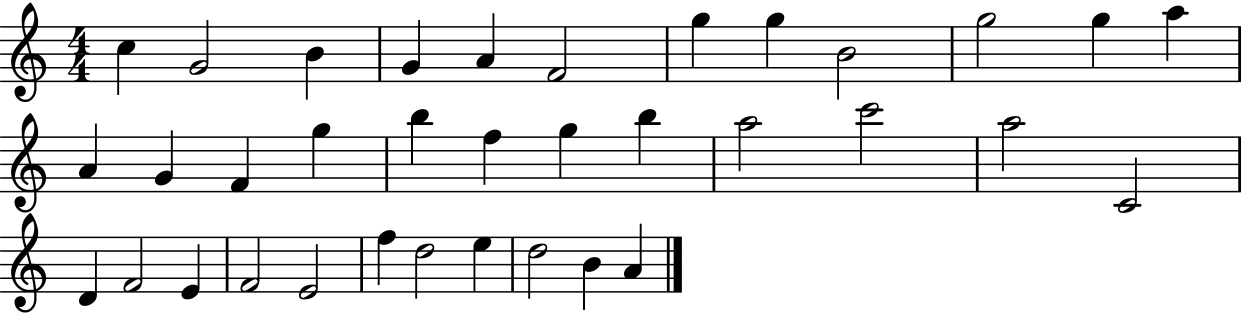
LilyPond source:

{
  \clef treble
  \numericTimeSignature
  \time 4/4
  \key c \major
  c''4 g'2 b'4 | g'4 a'4 f'2 | g''4 g''4 b'2 | g''2 g''4 a''4 | \break a'4 g'4 f'4 g''4 | b''4 f''4 g''4 b''4 | a''2 c'''2 | a''2 c'2 | \break d'4 f'2 e'4 | f'2 e'2 | f''4 d''2 e''4 | d''2 b'4 a'4 | \break \bar "|."
}